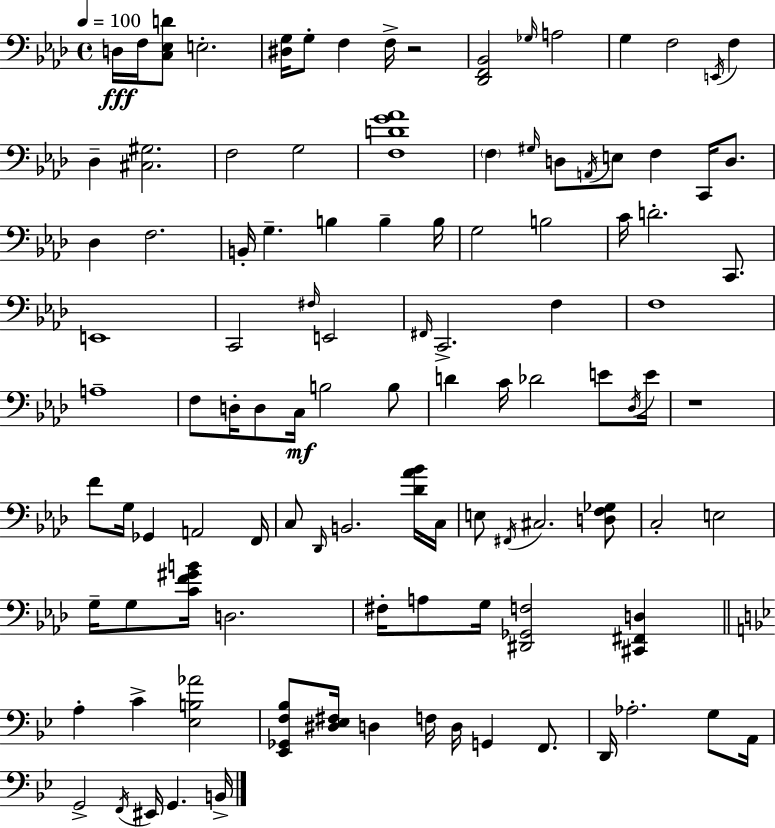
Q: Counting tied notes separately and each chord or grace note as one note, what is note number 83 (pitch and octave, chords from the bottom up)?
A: A3